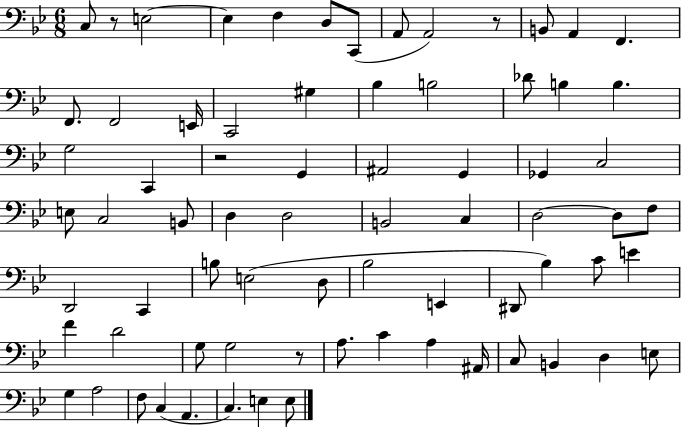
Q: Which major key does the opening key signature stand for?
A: Bb major